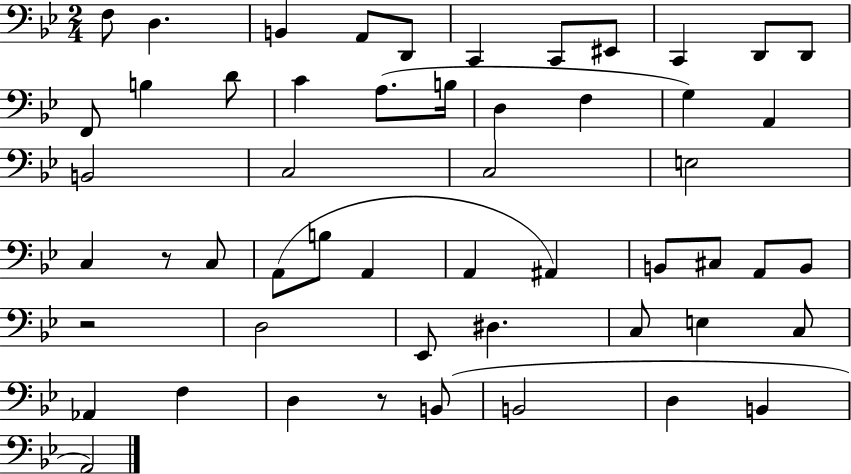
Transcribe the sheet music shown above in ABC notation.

X:1
T:
M:2/4
L:1/8
K:Bb clef=bass
F, D,3 | =B,,2 A,, D,, | C,,2 C,, ^E,, | C,,2 D,, D,, |
F,, =B,2 D | C2 (A,3/2 =B,/2 | D,2 F,2 | G,2) A,,2 |
=B,,4 | C,4 | C,4 | =E,4 |
C,2 z C, | (A,, =B, A,,2 | A,,2 ^A,,2) | =B,, ^C, A,, =B,, |
z4 | D,4 | E,, ^D,3 | C, =E,2 C, |
_A,,2 F,2 | D,2 z (=B,, | =B,,4 | D,2 =B,,2 |
A,,4) |]